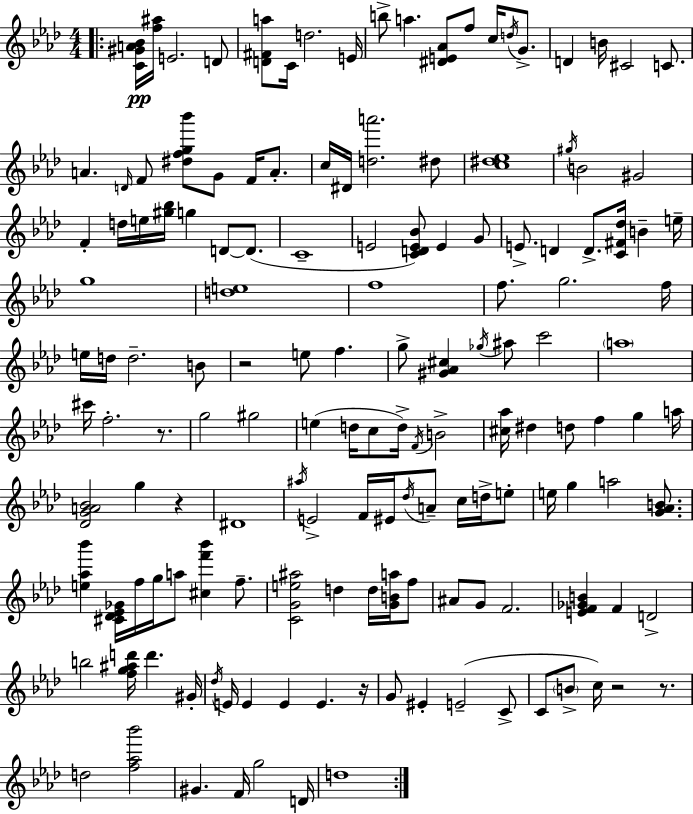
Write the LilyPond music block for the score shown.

{
  \clef treble
  \numericTimeSignature
  \time 4/4
  \key f \minor
  \repeat volta 2 { \bar ".|:" <c' gis' a' bes'>16\pp <f'' ais''>16 e'2. d'8 | <d' fis' a''>8 c'16 d''2. e'16 | b''8-> a''4. <dis' e' aes'>8 f''8 c''16 \acciaccatura { d''16 } g'8.-> | d'4 b'16 cis'2 c'8. | \break a'4. \grace { d'16 } f'8 <dis'' f'' g'' bes'''>8 g'8 f'16 a'8.-. | c''16 dis'16 <d'' a'''>2. dis''8 | <c'' dis'' ees''>1 | \acciaccatura { gis''16 } b'2 gis'2 | \break f'4-. d''16 e''16 <gis'' bes''>16 g''4 d'8~ d'8.( | c'1-- | e'2 <c' d' e' bes'>8) e'4 g'8 | e'8.-> d'4 d'8.-> <c' fis' des''>16 b'4-- e''16-- | \break g''1 | <d'' e''>1 | f''1 | f''8. g''2. f''16 | \break e''16 d''16 d''2.-- b'8 | r2 e''8 f''4. | g''8-> <gis' aes' cis''>4 \acciaccatura { ges''16 } ais''8 c'''2 | \parenthesize a''1 | \break cis'''16 f''2.-. r8. | g''2 gis''2 | e''4( d''16 c''8 d''16->) \acciaccatura { f'16 } b'2-> | <cis'' aes''>16 dis''4 d''8 f''4 g''4 a''16 | \break <des' g' a' bes'>2 g''4 r4 | dis'1 | \acciaccatura { ais''16 } e'2-> f'16 eis'16 \acciaccatura { des''16 } a'8-- c''16 d''16-> e''8-. | e''16 g''4 a''2 <g' aes' b'>8. | \break <e'' aes'' bes'''>4 <cis' des' ees' ges'>16 f''16 g''16 a''8 <cis'' f''' bes'''>4 f''8.-- | <c' g' e'' ais''>2 d''4 d''16 <g' b' a''>16 f''8 | ais'8 g'8 f'2. | <e' f' ges' b'>4 f'4 d'2-> | \break b''2 <f'' g'' ais'' d'''>16 d'''4. gis'16-. | \acciaccatura { des''16 } e'16 e'4 e'4 e'4. r16 | g'8 eis'4-. e'2--( c'8-> | c'8 \parenthesize b'8-> c''16) r2 r8. | \break d''2 <f'' aes'' bes'''>2 | gis'4. f'16 g''2 d'16 | d''1 | }
}